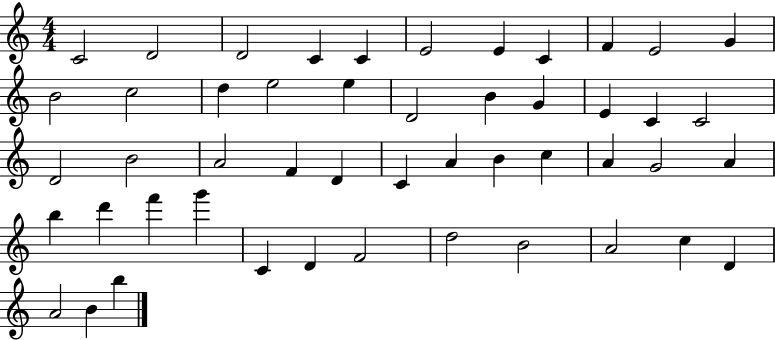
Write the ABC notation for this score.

X:1
T:
M:4/4
L:1/8
K:C
C4 D4 | D4 C2 C2 | E4 E2 C2 | F2 E4 G2 |
B4 c4 | d2 e4 e2 | D4 B2 G2 | E2 C2 C4 |
D4 B4 | A4 F2 D2 | C2 A2 B2 c2 | A2 G4 A2 |
b2 d'2 f'2 g'2 | C2 D2 F4 | d4 B4 | A4 c2 D2 |
A4 B2 b2 |]